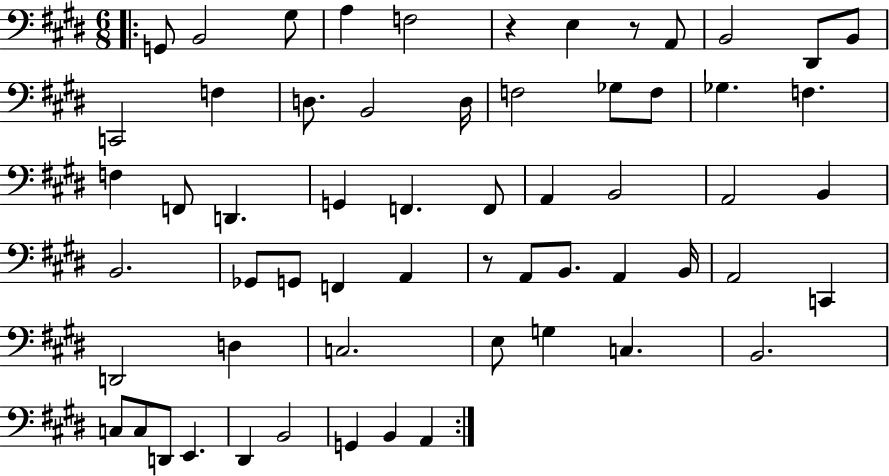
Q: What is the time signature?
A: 6/8